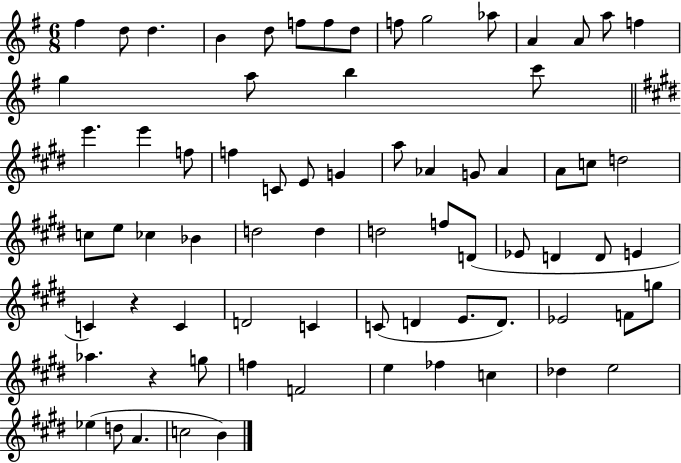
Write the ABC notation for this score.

X:1
T:
M:6/8
L:1/8
K:G
f2 d d3 | B2 d =f =f d | =f g4 _a | A2 A a =f2 |
g2 a b2 c' ||
K:E
e'3 e'2 =f | =f2 =C E =G2 | a _A2 =G _A2 | A =c =d4 |
=c e _c2 _B2 | =d4 =d2 | =d4 =f (=D | _E =D2 =D =E2 |
=C2) z2 =C2 | =D4 =C2 | (=C =D2 E3/2 =D3/2) | _E4 =F =g |
_a3 z2 =g | =f2 =F4 | e2 _f2 =c2 | _d2 e4 |
(_e2 =d A3 | =c4 B2) |]